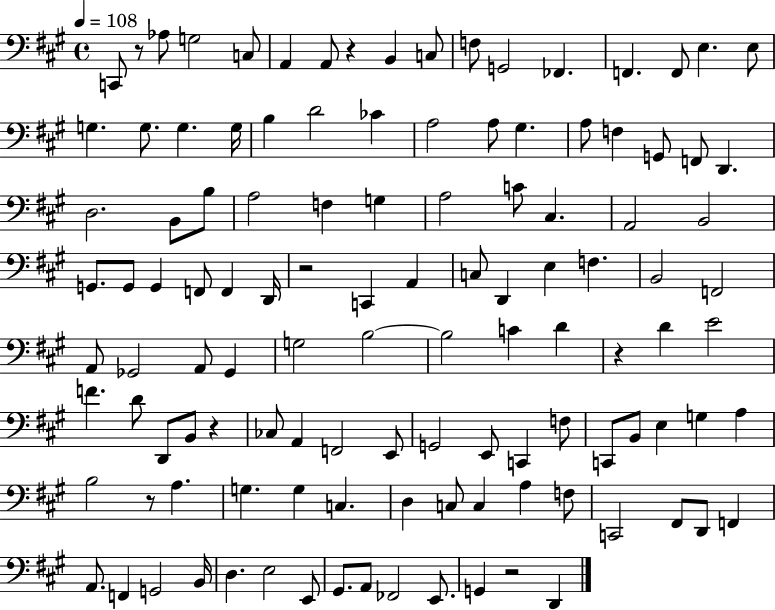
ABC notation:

X:1
T:
M:C
L:1/8
Q:1/4=108
K:A clef=bass
=C,, z _A, =G,4 =C, | A,,2 A,, z2 B,,2 =C, | =F, =G,,4 _F,,3 | =F,,3 =F,, E,3 E, |
=G,3 =G,3/2 =G,3 =G,/2 | B,2 D4 _C2 | A,4 A, G,3 | A, =F,2 =G,, =F,, D,,3 |
D,6 B,, B, | A,4 =F,2 =G,2 | A,4 =C ^C,3 | A,,4 B,,4 |
=G,,3/2 =G,, =G,,2 =F,, =F,,2 D,,/2 | z4 =C,,2 A,,2 | =C, D,,2 E,2 =F,3 | B,,4 =F,,4 |
A,, _G,,4 A,, _G,,2 | =G,4 B,4- | B,4 =C2 D2 | z2 D2 E4 |
=F3 D D,, B,, z2 | _C, A,,2 =F,,4 E,, | =G,,4 E,, =C,,2 =F, | =C,, B,, E,2 =G,2 A,2 |
B,4 z A,3 | =G,3 =G,2 =C,3 | D,2 =C, =C,2 A,2 =F, | =C,,4 F,, D,, =F,,2 |
A,,3/2 =F,,2 =G,,4 B,,/2 | D,3 E,4 E,, | G,,3/2 A,, _F,,4 E,,3/2 | =G,,2 z4 D,,2 |]